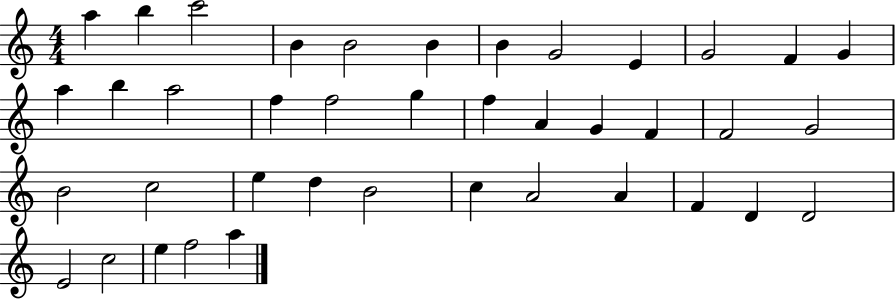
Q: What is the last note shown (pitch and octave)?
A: A5